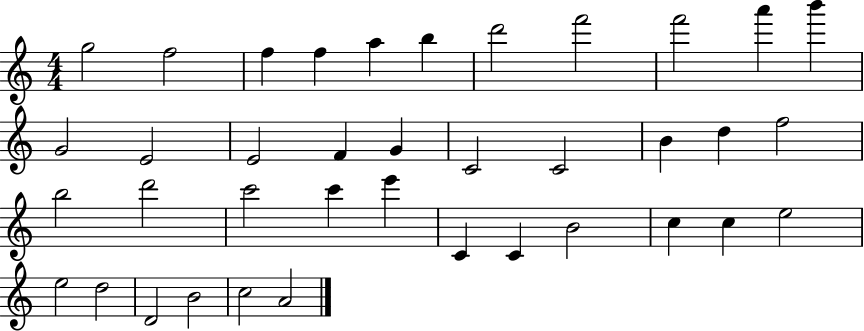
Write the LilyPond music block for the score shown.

{
  \clef treble
  \numericTimeSignature
  \time 4/4
  \key c \major
  g''2 f''2 | f''4 f''4 a''4 b''4 | d'''2 f'''2 | f'''2 a'''4 b'''4 | \break g'2 e'2 | e'2 f'4 g'4 | c'2 c'2 | b'4 d''4 f''2 | \break b''2 d'''2 | c'''2 c'''4 e'''4 | c'4 c'4 b'2 | c''4 c''4 e''2 | \break e''2 d''2 | d'2 b'2 | c''2 a'2 | \bar "|."
}